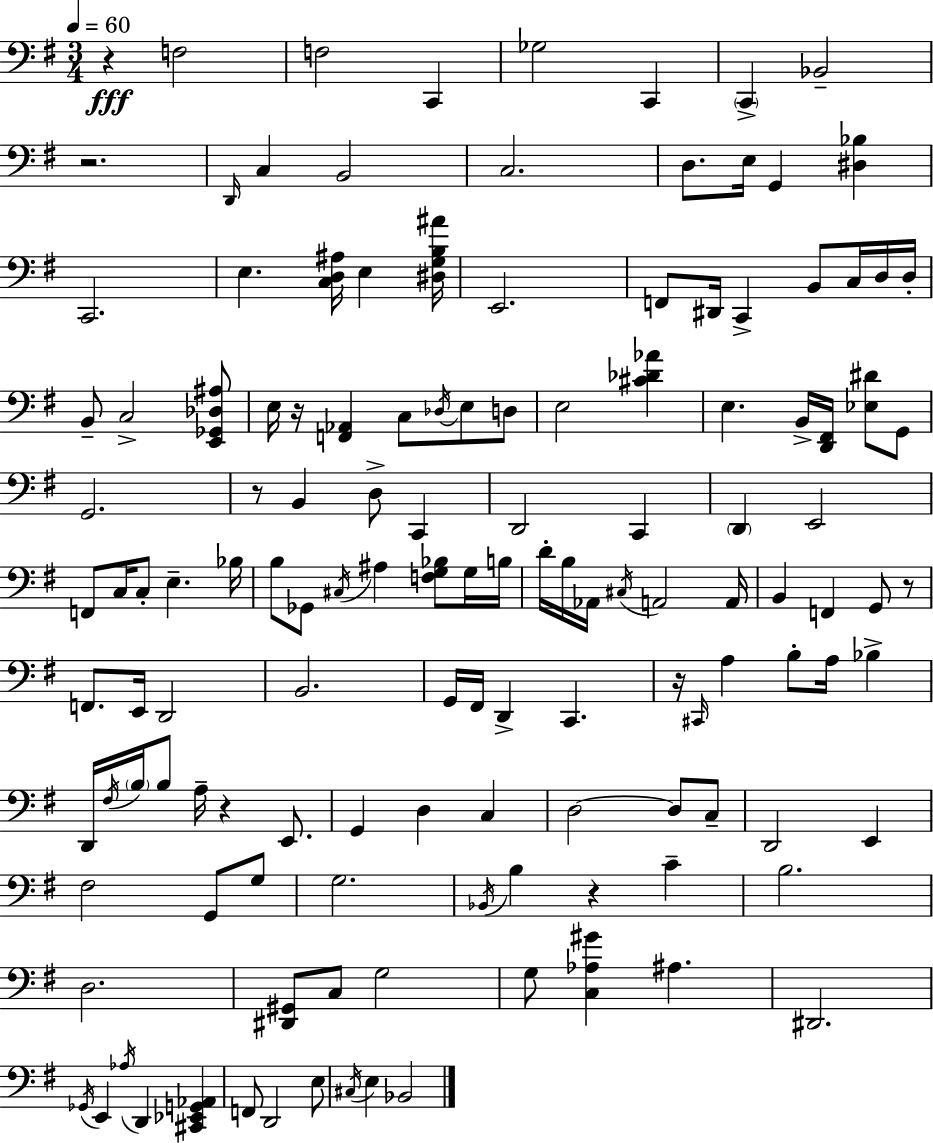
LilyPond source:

{
  \clef bass
  \numericTimeSignature
  \time 3/4
  \key e \minor
  \tempo 4 = 60
  r4\fff f2 | f2 c,4 | ges2 c,4 | \parenthesize c,4-> bes,2-- | \break r2. | \grace { d,16 } c4 b,2 | c2. | d8. e16 g,4 <dis bes>4 | \break c,2. | e4. <c d ais>16 e4 <dis g b ais'>16 | e,2. | f,8 dis,16 c,4-> b,8 c16 d16 d16-. | \break b,8-- c2-> <e, ges, des ais>8 | e16 r16 <f, aes,>4 c8 \acciaccatura { des16 } e8 d8 | e2 <cis' des' aes'>4 | e4. b,16-> <d, fis,>16 <ees dis'>8 g,8 | \break g,2. | r8 b,4 d8-> c,4 | d,2 c,4 | \parenthesize d,4 e,2 | \break f,8 c16 c8-. e4.-- bes16 | b8 ges,8 \acciaccatura { cis16 } ais4 <f g bes>8 g16 b16 | d'16-. b16 aes,16 \acciaccatura { cis16 } a,2 a,16 | b,4 f,4 g,8 r8 | \break f,8. e,16 d,2 | b,2. | g,16 fis,16 d,4-> c,4. | r16 \grace { cis,16 } a4 b8-. a16 bes4-> | \break d,16 \acciaccatura { fis16 } \parenthesize b16 b8 a16-- r4 e,8. | g,4 d4 c4 | d2~ d8 c8-- | d,2 e,4 | \break fis2 g,8 g8 | g2. | \acciaccatura { bes,16 } b4 r4 c'4-- | b2. | \break d2. | <dis, gis,>8 c8 g2 | g8 <c aes gis'>4 ais4. | dis,2. | \break \acciaccatura { ges,16 } e,4 \acciaccatura { aes16 } d,4 <cis, ees, g, aes,>4 | f,8 d,2 e8 | \acciaccatura { cis16 } e4 bes,2 | \bar "|."
}